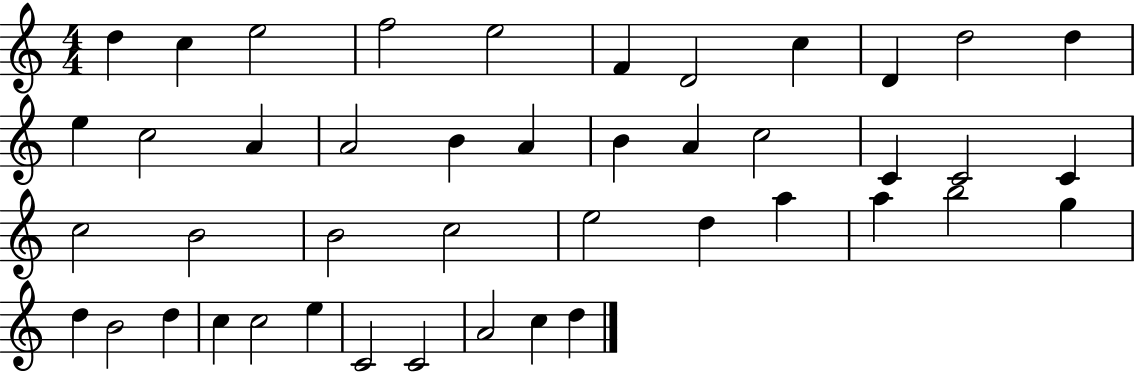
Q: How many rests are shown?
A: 0